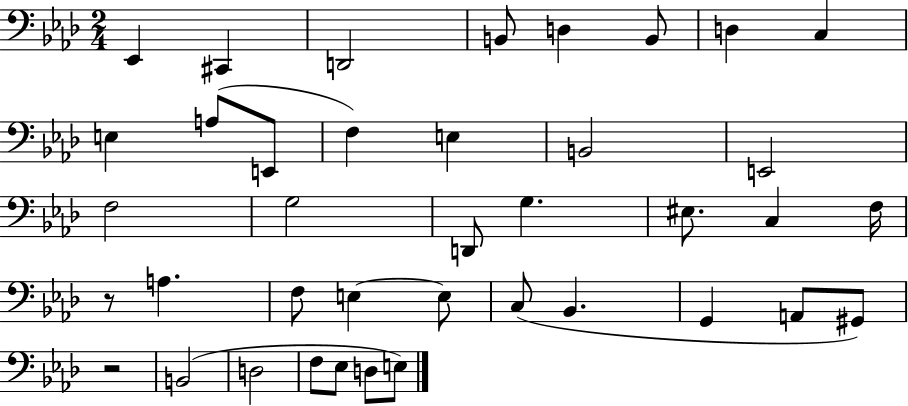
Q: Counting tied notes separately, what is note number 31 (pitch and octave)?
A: G#2